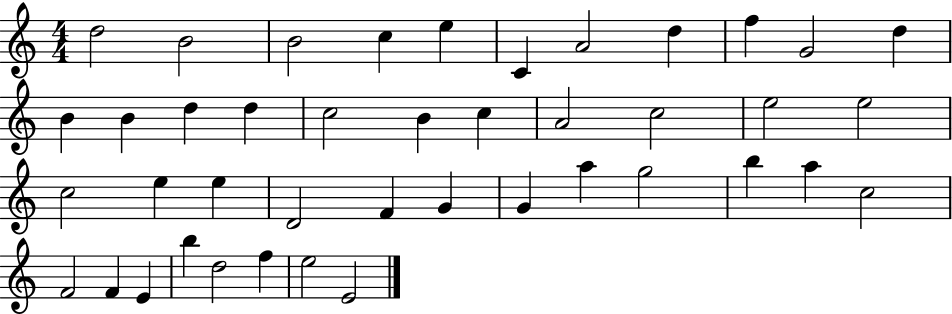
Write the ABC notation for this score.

X:1
T:
M:4/4
L:1/8
K:C
d4 B4 | B4 c2 e2 | C2 A4 d2 | f2 G4 d2 |
B2 B2 d2 d2 | c4 B2 c2 | A4 c4 | e4 e4 |
c4 e2 e2 | D4 F2 G2 | G2 a2 g4 | b2 a2 c4 |
F4 F2 E2 | b2 d4 f2 | e4 E4 |]